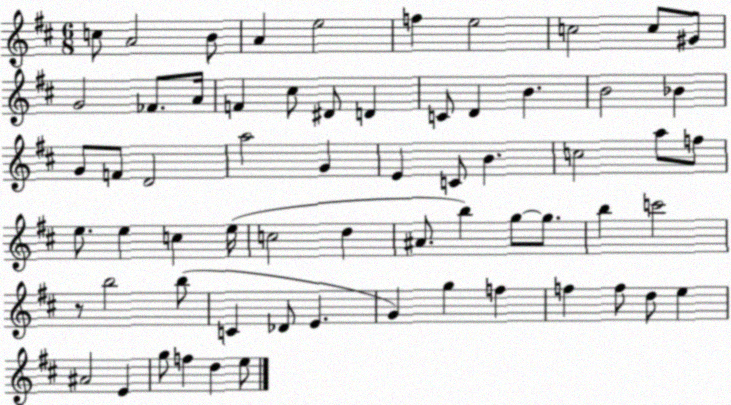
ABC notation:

X:1
T:
M:6/8
L:1/8
K:D
=c A4 B | A2 e4 | =f2 e4 | =c4 =c ^G |
G4 _F3/2 A/2 | =F2 c ^D =D2 | =C D2 B3 | B4 _B2 |
G =F D4 | a4 G2 | E2 =C B3 | =c4 a =f |
e3/2 e2 =c2 (e/2 | =c4 d2 | ^A3/2 b2) g- g3/2 | b2 =c'4 |
z b4 (b | =C2 _D E3 | G2) g2 =f2 | =f2 =f d e2 |
^A4 E2 | g =f2 d2 e |]